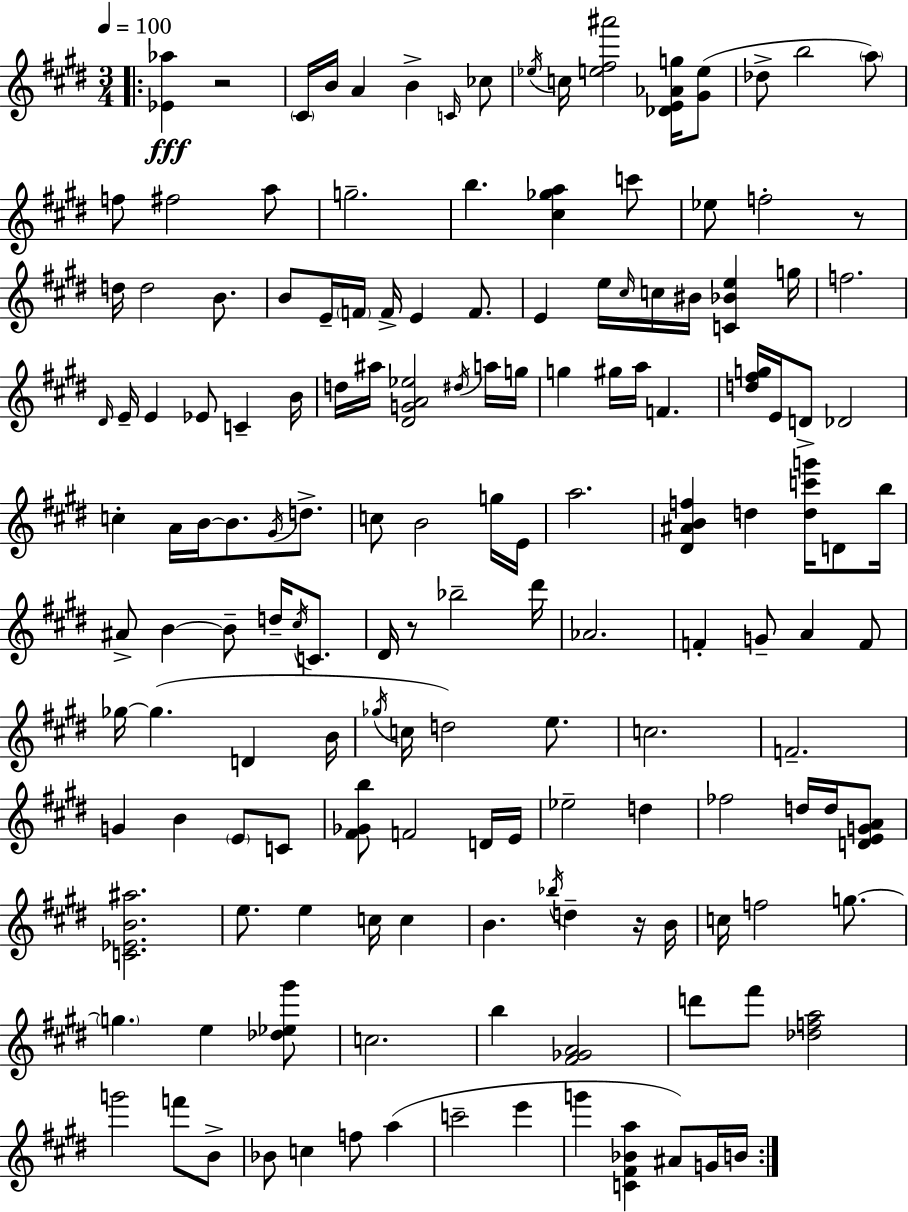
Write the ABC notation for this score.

X:1
T:
M:3/4
L:1/8
Q:1/4=100
K:E
|: !fff![_E_a]2 z4 | C/2 B/2 A2 !accent!B2 {=C/2} _c | {/_e/2} =c/2 [=ef^a']4 [_D=E_A=g]/2 ([^G=e] | !accent!_d b4 a) |
=f ^f4 a | !tenuto!=g6 | b3 [c_ga]2 =c' | _e .=f4 z |
=d/2 =d4 B3/2 | B !tenuto!E/2 =F/2 !accent!=F/2 E2 =F3/2 | E2 e/2 {c/2} =c/2 ^B/2 [=C_Be]2 =g/2 | =f6 |
{D/2} !tenuto!E/2 E2 _E !tenuto!=C2 B/2 | =d/2 ^a/2 [^D=G=A_e]4 {/^d/2} =a/2 =g/2 | =g2 ^g/2 a/2 =F3 | [=df=g]/2 E/2 !accent!=D _D4 |
.=c2 A/2 B/2- B3/2 {/G/2} !accent!=d3/2 | =c B4 =g/2 E/2 | a6 | [D^AB=f]2 =d2 [=d=c'=g']/2 =D b/2 |
!accent!^A B2- !tenuto!B !tenuto!=d/2 {/c/2} =C3/2 | D/2 z !tenuto!_b4 d'/2 | _A6 | .=F2 !tenuto!=G A2 =F |
_g/2- (_g3 =D2 B/2 | {/_g/2} =c/2 =d4) e3/2 | =c6 | !tenuto!=F6 |
=G2 B2 E =C | [F_Gb] =F4 =D/2 E/2 | !tenuto!_e4 =d2 | _f4 =d/2 =d/2 [=DE=GA] |
[=C_EB^a]6 | e3/2 e2 =c/2 =c2 | B3 {/_b/2} !tenuto!=d2 z/2 =B/2 | =c/2 =f4 =g3/2- |
=g3 e2 [_d_e^g'] | =c6 | b2 [F_GA]4 | =d' f' [_d=fa]4 |
=g'4 =f' !accent!B | _B =c2 =f (a2 | !tenuto!=c'4 e'2 | =g'2 [=CF_Ba]2 ^A) =G/2 =B/2 :|